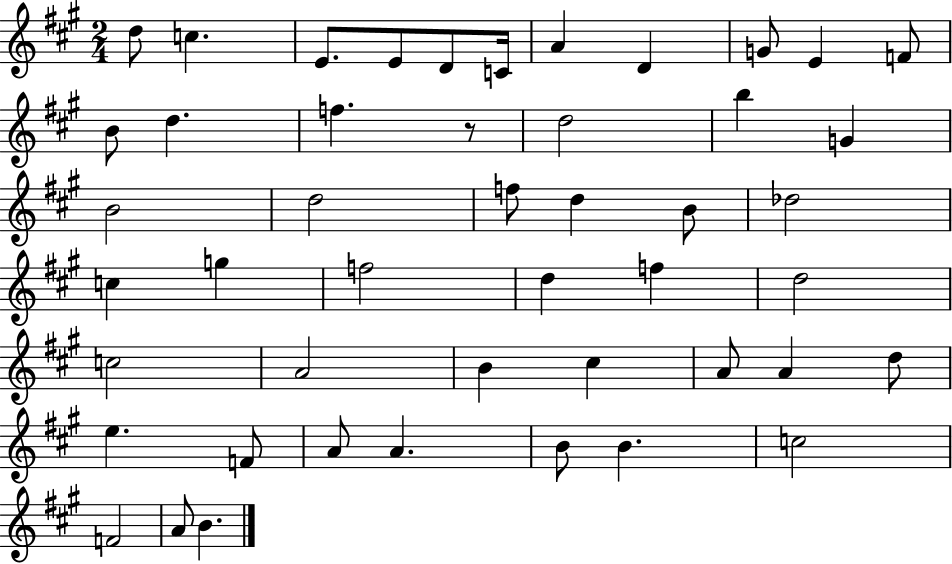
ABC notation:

X:1
T:
M:2/4
L:1/8
K:A
d =c3 | E3/2 E D =C/2 | A2 D2 | =G E2 =F |
B d3 | =f3 z | d4 | b2 =G2 |
B4 | d4 | =f d2 B | _d4 |
=c2 =g2 | =f4 | d2 =f2 | d4 |
=c4 | A4 | B2 c2 | A A2 d |
e3 =F | A A3 | B B3 | =c4 |
=F4 | A B3 |]